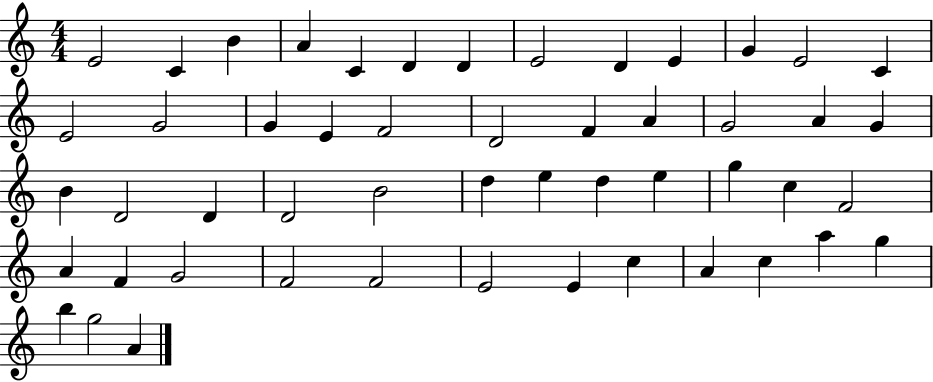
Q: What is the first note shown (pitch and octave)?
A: E4